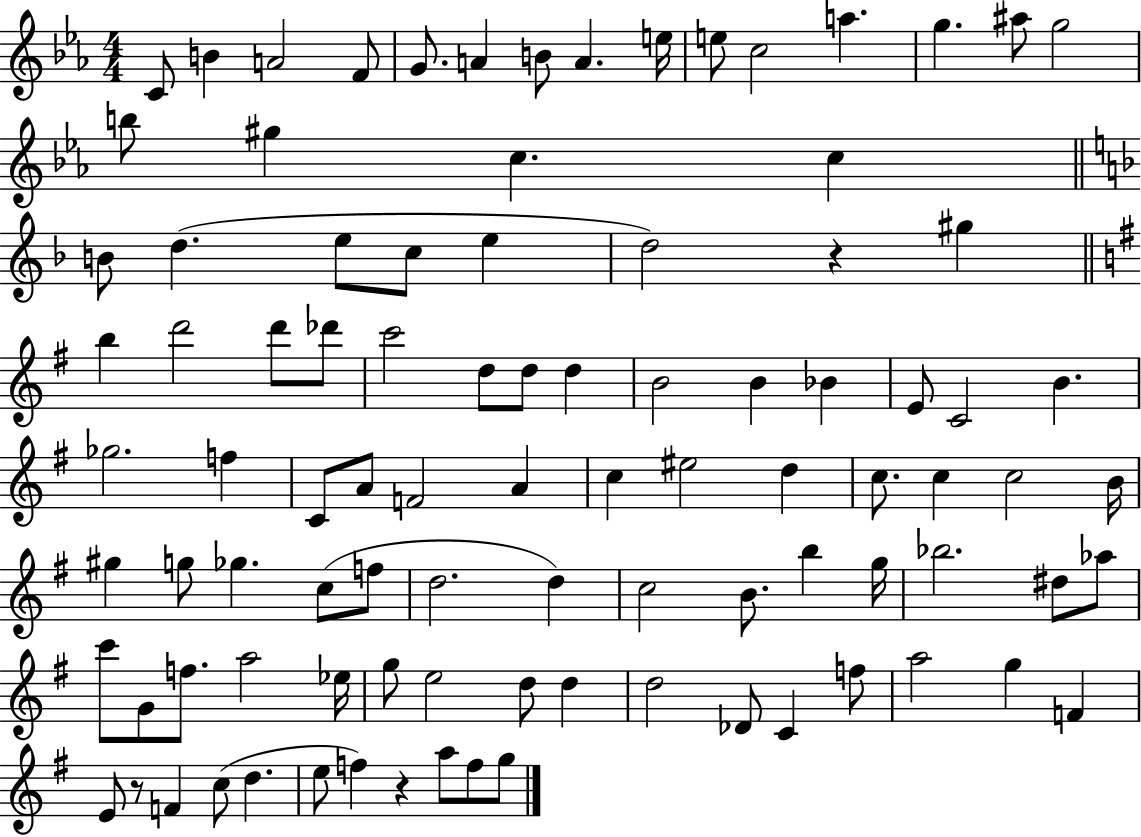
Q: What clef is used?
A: treble